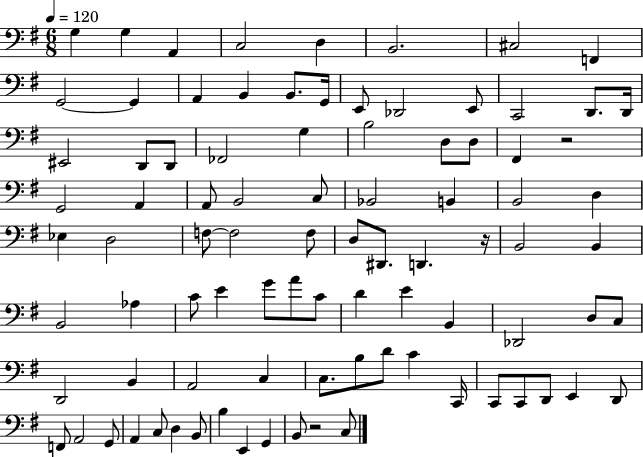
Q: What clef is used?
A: bass